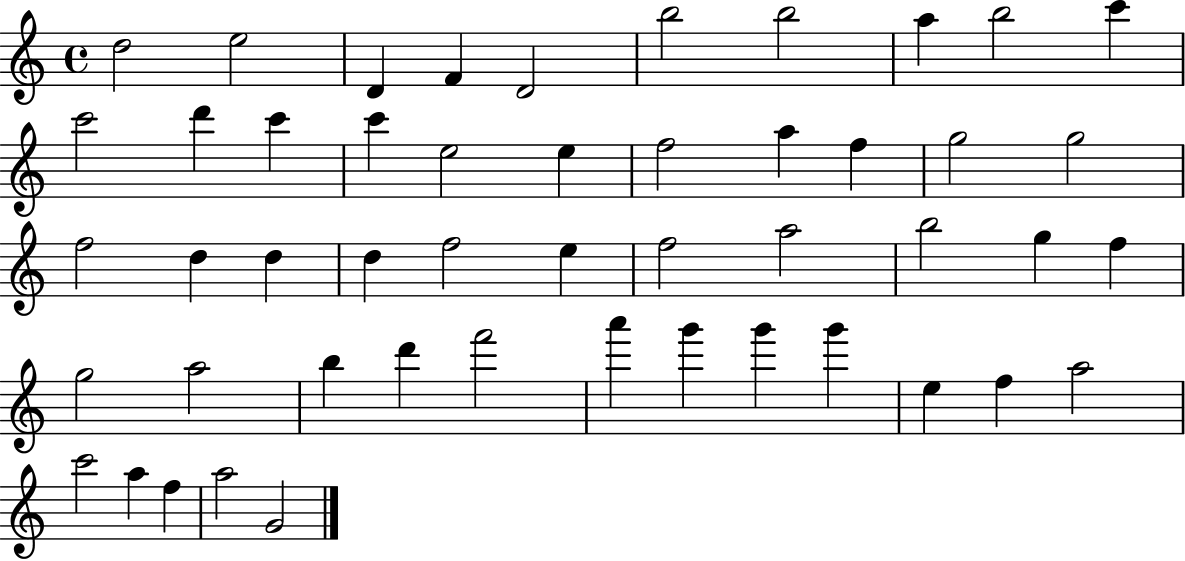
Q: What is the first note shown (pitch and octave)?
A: D5